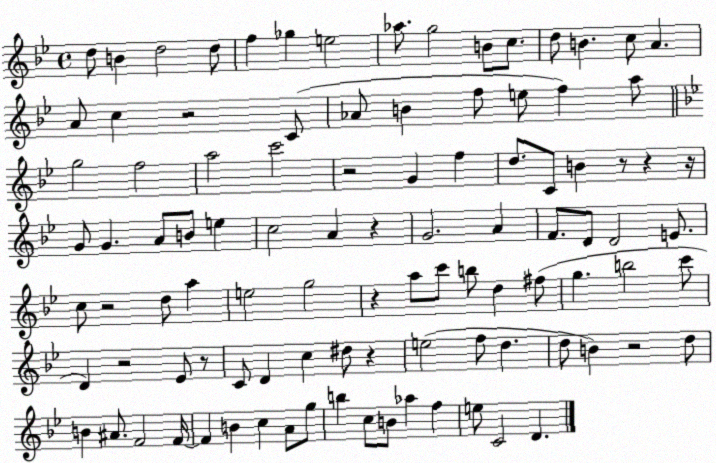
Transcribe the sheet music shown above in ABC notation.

X:1
T:
M:C
L:1/8
K:Bb
d =B2 d4 d | f2 _g2 =e4 | _a3/2 g4 =B c3/2 | d =B3 c A3 |
A c2 z4 (C | _A =B2 f =e f2) =a ||
K:Bb
g4 f4 | a4 c'4 | z4 G2 f2 | d3/2 C =B2 z z2 z/2 |
G G3 A =B =e2 | c4 A2 z2 | G6 A2 | F3/2 D D4 =E3/2 |
c z4 d a2 | =e4 g4 | z2 a c' =b d2 (^f | g3 =b4 c' |
D2) z4 E z | C D2 c2 ^d z2 | (=e4 f d3 | d =B2) z4 d |
=B2 ^A3/2 F4 F/2- | F2 =B2 c2 A g | =b2 c =B _a2 f2 | =e C4 D3 |]